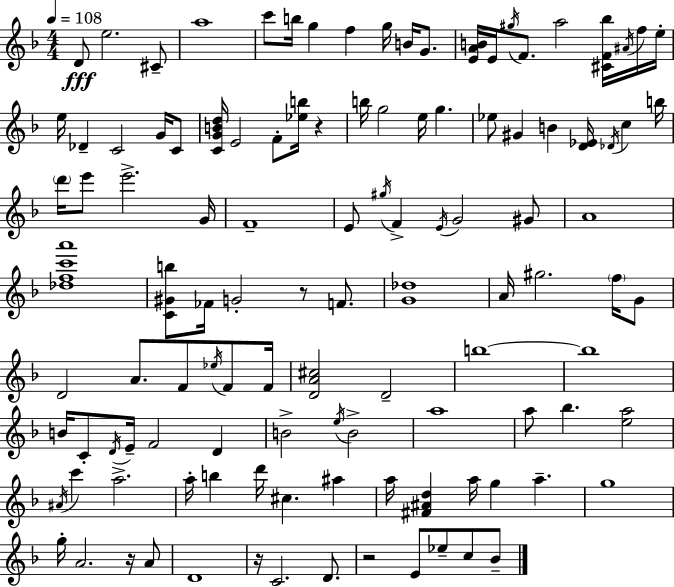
D4/e E5/h. C#4/e A5/w C6/e B5/s G5/q F5/q G5/s B4/s G4/e. [E4,A4,B4]/s E4/s {G#5/s} F4/e. A5/h [C#4,F4,Bb5]/s {A#4/s} F5/s E5/s E5/s Db4/q C4/h G4/s C4/e [C4,G4,B4,D5]/s E4/h F4/e [Eb5,B5]/s R/q B5/s G5/h E5/s G5/q. Eb5/e G#4/q B4/q [D4,Eb4]/s {Db4/s} C5/q B5/s D6/s E6/e E6/h. G4/s F4/w E4/e {G#5/s} F4/q {E4/s} G4/h G#4/e A4/w [Db5,F5,C6,A6]/w [C4,G#4,B5]/e Fb4/s G4/h R/e F4/e. [G4,Db5]/w A4/s G#5/h. F5/s G4/e D4/h A4/e. F4/e {Eb5/s} F4/e F4/s [D4,A4,C#5]/h D4/h B5/w B5/w B4/s C4/e {D4/s} E4/s F4/h D4/q B4/h {E5/s} B4/h A5/w A5/e Bb5/q. [E5,A5]/h {A#4/s} C6/q A5/h. A5/s B5/q D6/s C#5/q. A#5/q A5/s [F#4,A#4,D5]/q A5/s G5/q A5/q. G5/w G5/s A4/h. R/s A4/e D4/w R/s C4/h. D4/e. R/h E4/e Eb5/e C5/e Bb4/e